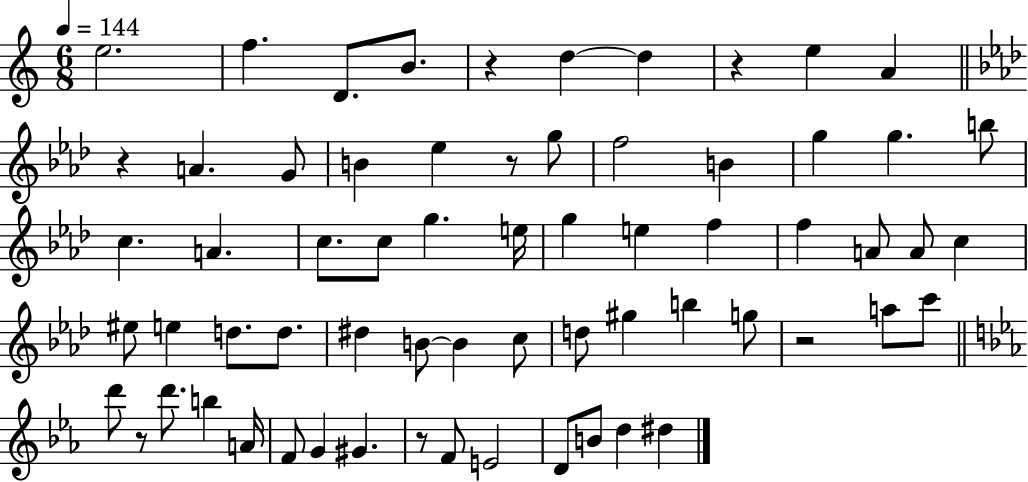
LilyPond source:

{
  \clef treble
  \numericTimeSignature
  \time 6/8
  \key c \major
  \tempo 4 = 144
  e''2. | f''4. d'8. b'8. | r4 d''4~ d''4 | r4 e''4 a'4 | \break \bar "||" \break \key f \minor r4 a'4. g'8 | b'4 ees''4 r8 g''8 | f''2 b'4 | g''4 g''4. b''8 | \break c''4. a'4. | c''8. c''8 g''4. e''16 | g''4 e''4 f''4 | f''4 a'8 a'8 c''4 | \break eis''8 e''4 d''8. d''8. | dis''4 b'8~ b'4 c''8 | d''8 gis''4 b''4 g''8 | r2 a''8 c'''8 | \break \bar "||" \break \key ees \major d'''8 r8 d'''8. b''4 a'16 | f'8 g'4 gis'4. | r8 f'8 e'2 | d'8 b'8 d''4 dis''4 | \break \bar "|."
}